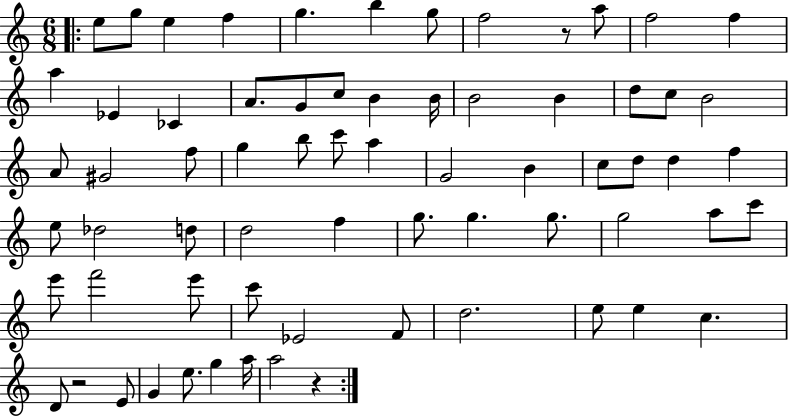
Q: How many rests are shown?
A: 3